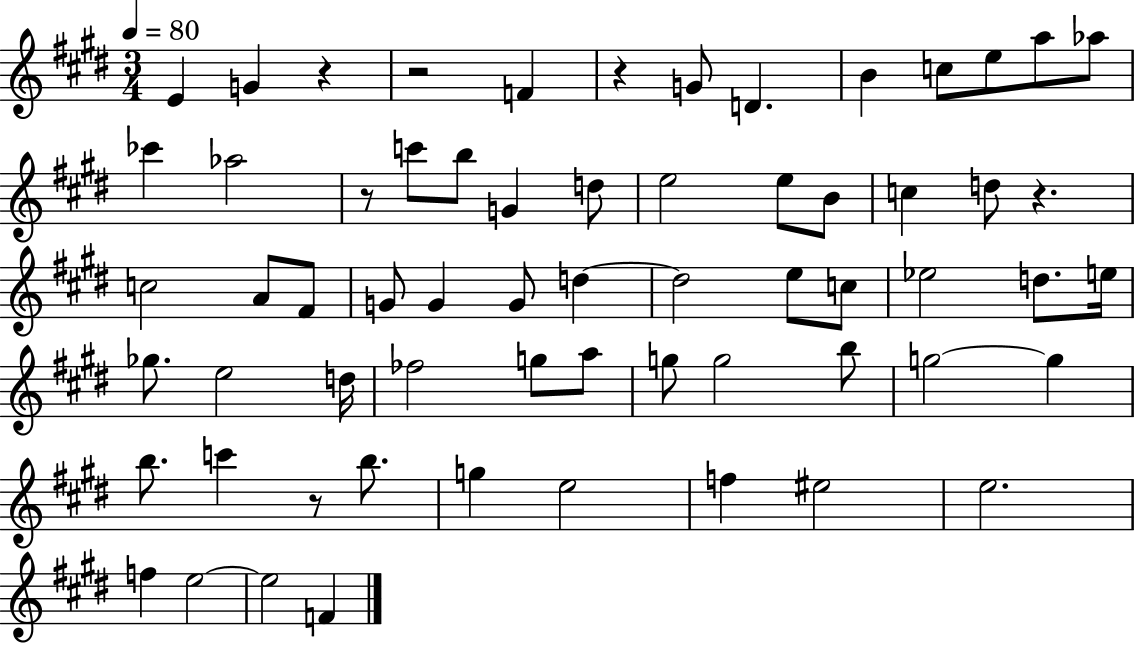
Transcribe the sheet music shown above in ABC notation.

X:1
T:
M:3/4
L:1/8
Q:1/4=80
K:E
E2 =G2 z2 | z4 =F2 | z2 =G =D3 | B2 =c e a _a |
_c'2 _a4 | z =c' b =G2 =d | e4 e B | =c2 =d z3 |
=c4 A F | =G =G2 =G =d2- | =d4 e =c | _e4 =d3/2 =e/2 |
_g3/2 e4 =d/2 | _f4 =g a | =g =g4 b | =g4- =g2 |
b3/2 =c'2 z b3/2 | =g2 e4 | =f2 ^e4 | e6 |
=f2 e4- | e4 =F2 |]